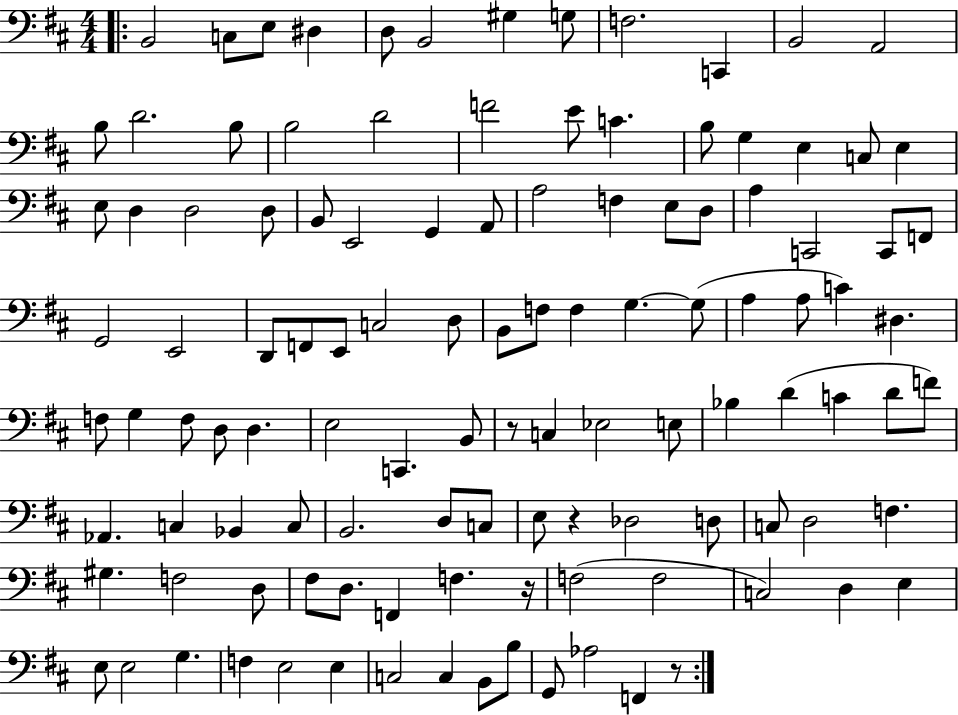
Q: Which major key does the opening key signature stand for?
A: D major